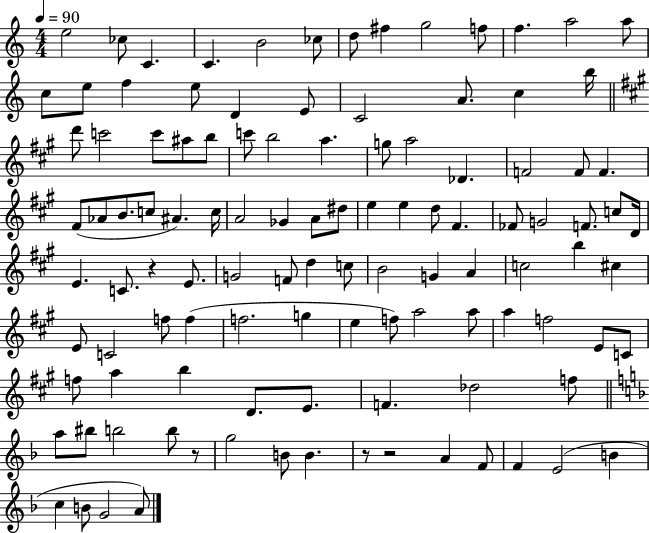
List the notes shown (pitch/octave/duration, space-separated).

E5/h Cb5/e C4/q. C4/q. B4/h Cb5/e D5/e F#5/q G5/h F5/e F5/q. A5/h A5/e C5/e E5/e F5/q E5/e D4/q E4/e C4/h A4/e. C5/q B5/s D6/e C6/h C6/e A#5/e B5/e C6/e B5/h A5/q. G5/e A5/h Db4/q. F4/h F4/e F4/q. F#4/e Ab4/e B4/e. C5/e A#4/q. C5/s A4/h Gb4/q A4/e D#5/e E5/q E5/q D5/e F#4/q. Fb4/e G4/h F4/e. C5/e D4/s E4/q. C4/e. R/q E4/e. G4/h F4/e D5/q C5/e B4/h G4/q A4/q C5/h B5/q C#5/q E4/e C4/h F5/e F5/q F5/h. G5/q E5/q F5/e A5/h A5/e A5/q F5/h E4/e C4/e F5/e A5/q B5/q D4/e. E4/e. F4/q. Db5/h F5/e A5/e B#5/e B5/h B5/e R/e G5/h B4/e B4/q. R/e R/h A4/q F4/e F4/q E4/h B4/q C5/q B4/e G4/h A4/e